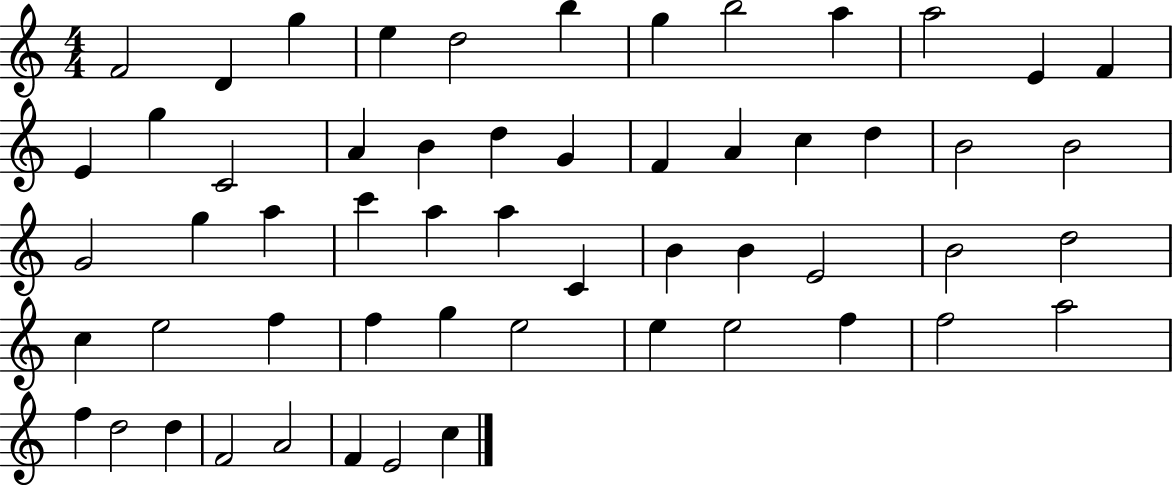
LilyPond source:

{
  \clef treble
  \numericTimeSignature
  \time 4/4
  \key c \major
  f'2 d'4 g''4 | e''4 d''2 b''4 | g''4 b''2 a''4 | a''2 e'4 f'4 | \break e'4 g''4 c'2 | a'4 b'4 d''4 g'4 | f'4 a'4 c''4 d''4 | b'2 b'2 | \break g'2 g''4 a''4 | c'''4 a''4 a''4 c'4 | b'4 b'4 e'2 | b'2 d''2 | \break c''4 e''2 f''4 | f''4 g''4 e''2 | e''4 e''2 f''4 | f''2 a''2 | \break f''4 d''2 d''4 | f'2 a'2 | f'4 e'2 c''4 | \bar "|."
}